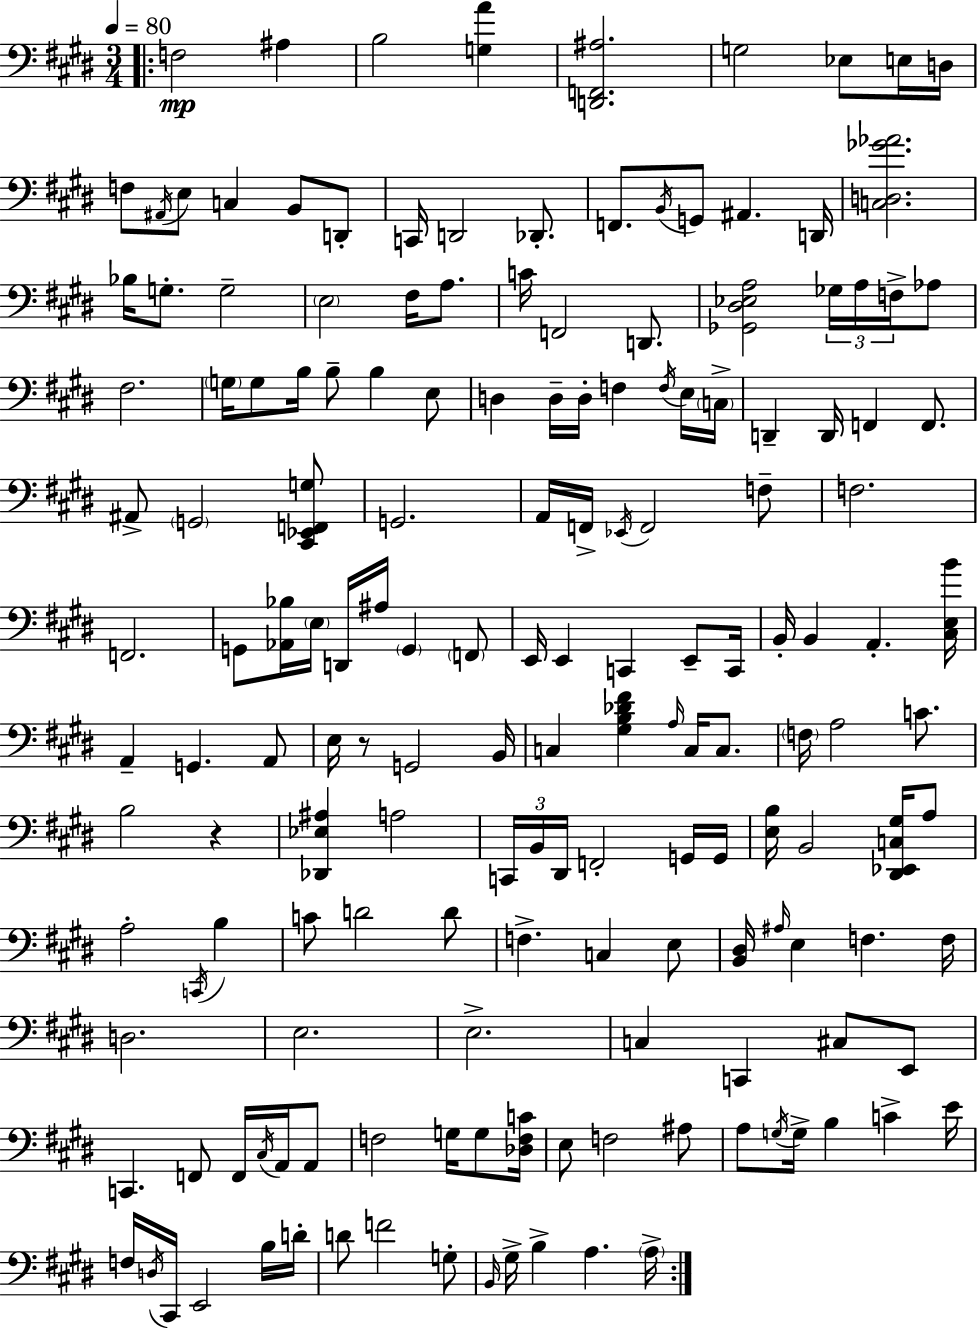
F3/h A#3/q B3/h [G3,A4]/q [D2,F2,A#3]/h. G3/h Eb3/e E3/s D3/s F3/e {A#2/s} E3/e C3/q B2/e D2/e C2/s D2/h Db2/e. F2/e. {B2/s} G2/e A#2/q. D2/s [C3,D3,Gb4,Ab4]/h. Bb3/s G3/e. G3/h E3/h F#3/s A3/e. C4/s F2/h D2/e. [Gb2,D#3,Eb3,A3]/h 3(Gb3/s A3/s F3/s) Ab3/e F#3/h. G3/s G3/e B3/s B3/e B3/q E3/e D3/q D3/s D3/s F3/q {F3/s} E3/s C3/s D2/q D2/s F2/q F2/e. A#2/e G2/h [C#2,Eb2,F2,G3]/e G2/h. A2/s F2/s {Eb2/s} F2/h F3/e F3/h. F2/h. G2/e [Ab2,Bb3]/s E3/s D2/s A#3/s G2/q F2/e E2/s E2/q C2/q E2/e C2/s B2/s B2/q A2/q. [C#3,E3,B4]/s A2/q G2/q. A2/e E3/s R/e G2/h B2/s C3/q [G#3,B3,Db4,F#4]/q {A3/s} C3/s C3/e. F3/s A3/h C4/e. B3/h R/q [Db2,Eb3,A#3]/q A3/h 3(C2/s B2/s D#2/s) F2/h G2/s G2/s [E3,B3]/s B2/h [D#2,Eb2,C3,G#3]/s A3/e A3/h {C2/s} B3/q C4/e D4/h D4/e F3/q. C3/q E3/e [B2,D#3]/s {A#3/s} E3/q F3/q. F3/s D3/h. E3/h. E3/h. C3/q C2/q C#3/e E2/e C2/q. F2/e F2/s {C#3/s} A2/s A2/e F3/h G3/s G3/e [Db3,F3,C4]/s E3/e F3/h A#3/e A3/e {G3/s} G3/s B3/q C4/q E4/s F3/s {D3/s} C#2/s E2/h B3/s D4/s D4/e F4/h G3/e {B2/s} G#3/s B3/q A3/q. A3/s